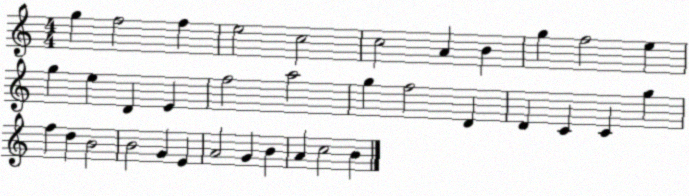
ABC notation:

X:1
T:
M:4/4
L:1/8
K:C
g2 f4 f2 | e4 c4 | c4 A2 B2 | g2 f4 e2 |
g2 e2 D2 E2 | f4 a4 | g2 f4 D2 | D2 C2 C2 g2 |
f2 d2 B4 | B4 G2 E2 | A4 G2 B2 | A2 c4 B2 |]